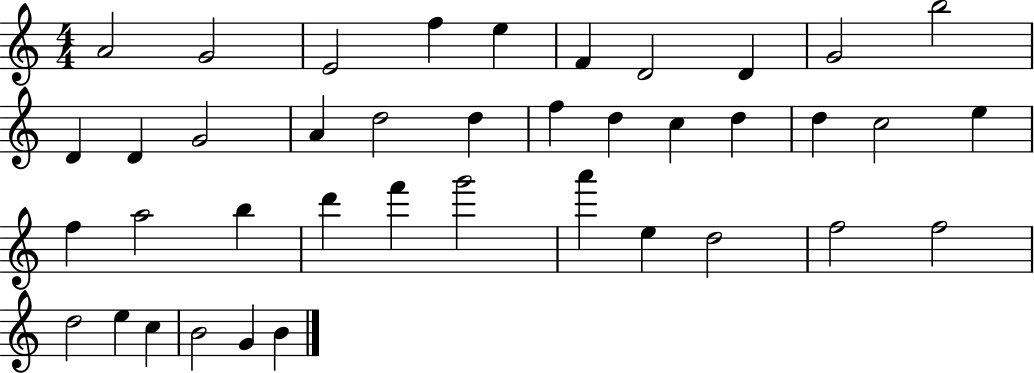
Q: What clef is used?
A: treble